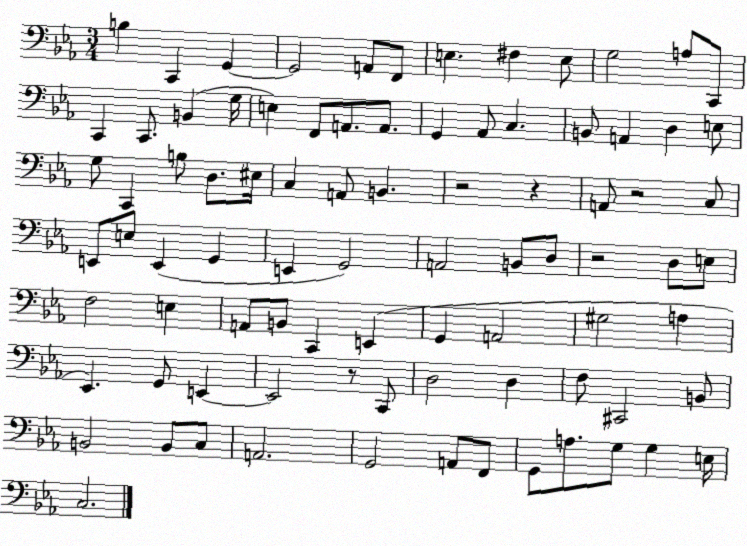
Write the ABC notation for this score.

X:1
T:
M:3/4
L:1/8
K:Eb clef=bass
=B,2 C,,2 G,,2- | G,,4 =A,, F,, | =E,3 ^F,2 =E, | G,4 =A, C,, |
C,,2 C,,3/2 (=B,,2 G,/2 | =E,2) F,, =A,,3/2 =A,,3/2 | G,,2 A,, C,3 | =B,, =A,,2 D,2 =E, |
G, C,,2 =B, D,3/2 ^E,/2 | C,2 =A,, =B,,3 | z4 z2 | =A,, z4 C, |
=E,, =E, (=E,,2 G,,2 | =E,,2 G,,4) | =A,,4 =B,, D, | z4 D, =E, |
F,4 =E,2 | =A,, =B,, C,,2 (=E,,2 | G,,2 =A,,4 | ^G,4 =A,2 |
E,,3) G,, =E,,2- | =E,,4 z C,, | D,4 D,2 | F, ^C,,4 =B,, |
=B,,4 =B,, C, | =A,,6 | G,,4 =A,, F,, | G,, =A,3/2 G, G,2 =E,/2 |
C,6 |]